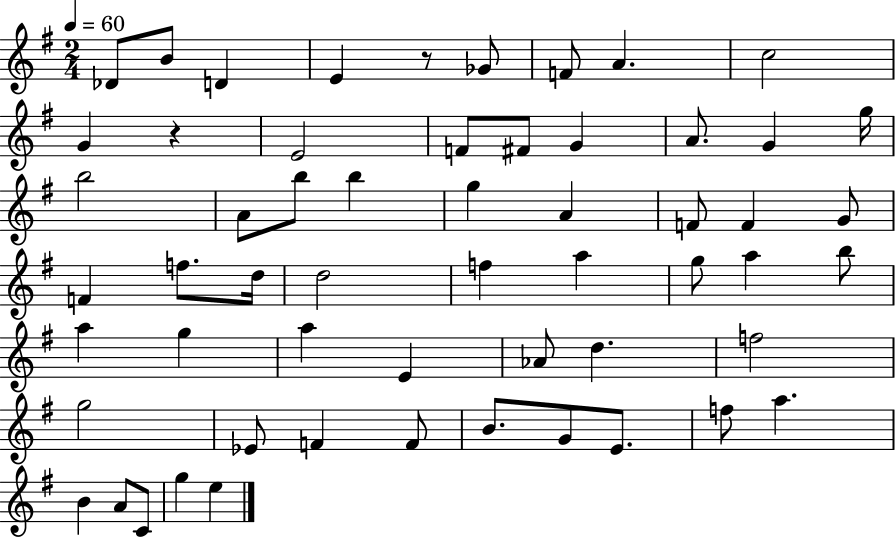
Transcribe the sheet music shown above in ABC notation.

X:1
T:
M:2/4
L:1/8
Q:1/4=60
K:G
_D B =D2 | E2 z _G | =F A3 | c4 |
G2 z2 | E4 | =F ^F G2 | A3/2 G2 g/2 |
b4 | A b b2 | g2 A2 | =F =F2 G |
=F2 =f3/2 d/2 | d4 | =f2 a2 | g a2 b |
a2 g2 | a2 E2 | _A d3 | =f4 |
g4 | _E =F2 =F | B3/2 G E3/2 | =f a3 |
B2 A C | g2 e2 |]